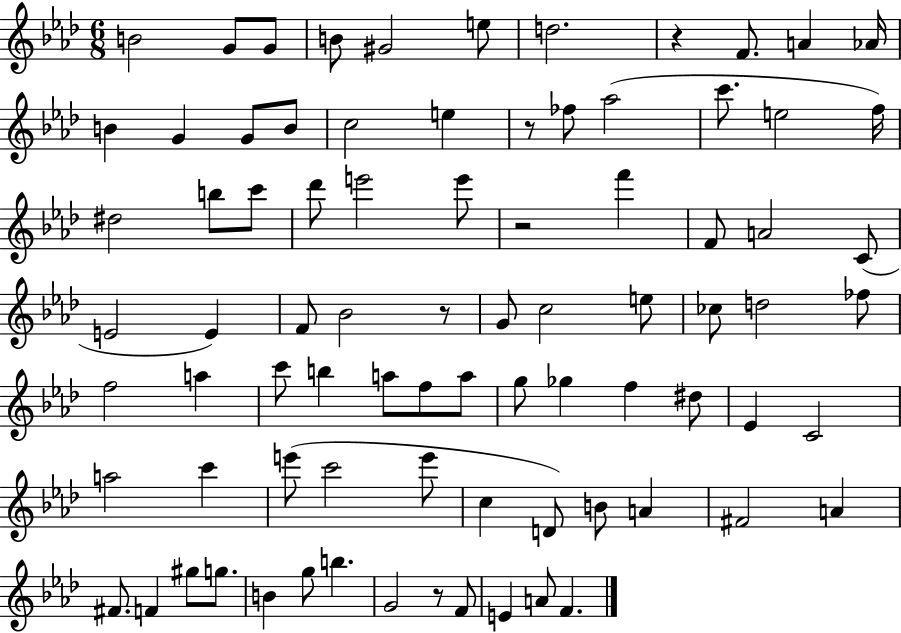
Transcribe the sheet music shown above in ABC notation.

X:1
T:
M:6/8
L:1/8
K:Ab
=B4 G G | =B ^G4 =e | =d6 | z2 F3/2 =A2 _A/2 |
=B2 G2 G =B | c4 =e2 | z _f (a4 | c'3/2 =e4 f/2) |
^d4 =b c' | d' =e'4 =e' | z4 f'2 | F =A4 (C |
=E4 =E2) | F B4 z | G c4 =e | _c =d4 _f |
f4 =a2 | c' =b2 =a f =a | g _g2 f2 ^d | E2 C4 |
=a4 c'2 | (=e' c'4 =e' | c2 =D) =B =A2 | ^F4 =A2 |
^F3/2 =F2 ^g =g3/2 | =B2 g =b3 | G4 z F | =E2 =A F3 |]